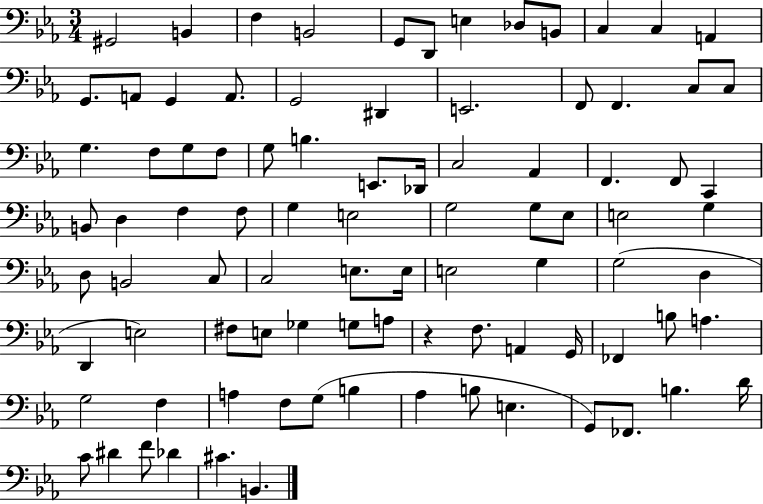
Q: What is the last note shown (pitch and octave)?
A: B2